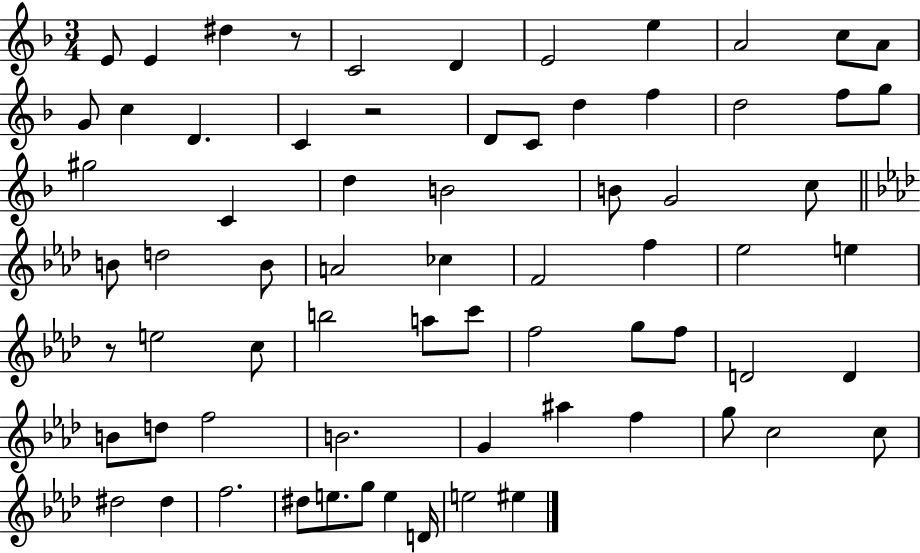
E4/e E4/q D#5/q R/e C4/h D4/q E4/h E5/q A4/h C5/e A4/e G4/e C5/q D4/q. C4/q R/h D4/e C4/e D5/q F5/q D5/h F5/e G5/e G#5/h C4/q D5/q B4/h B4/e G4/h C5/e B4/e D5/h B4/e A4/h Cb5/q F4/h F5/q Eb5/h E5/q R/e E5/h C5/e B5/h A5/e C6/e F5/h G5/e F5/e D4/h D4/q B4/e D5/e F5/h B4/h. G4/q A#5/q F5/q G5/e C5/h C5/e D#5/h D#5/q F5/h. D#5/e E5/e. G5/e E5/q D4/s E5/h E#5/q